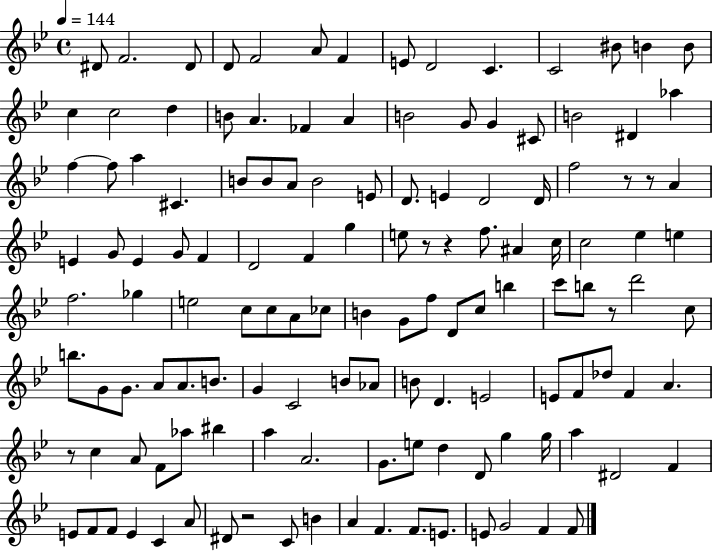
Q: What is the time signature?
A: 4/4